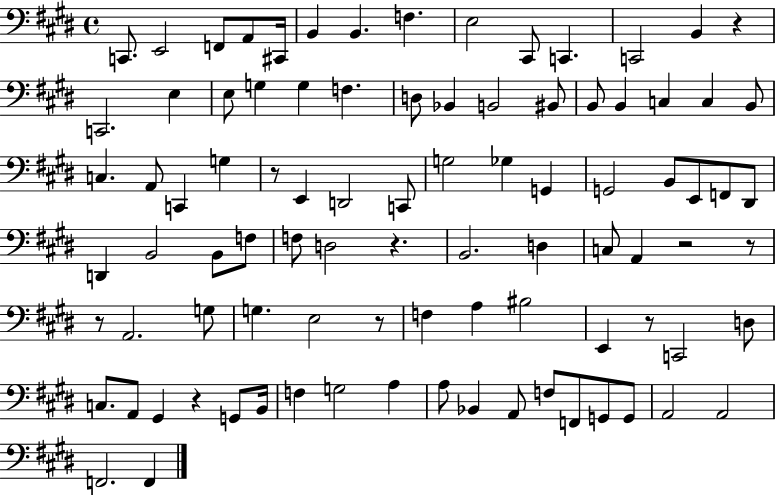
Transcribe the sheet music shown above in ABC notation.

X:1
T:
M:C
L:1/8
K:E clef=bass
=C,,3/2 E,,4 =F,, A,, ^C,,/2 | B,,2 B,,3 =F,3 | E,4 C,, =C,,3 | =C,,4 B,,2 z2 |
=C,,6 E,2 | E, =G,2 =G,2 =F,3 | =D, _B,,2 =B,,4 ^B,, | B,, B,,2 =C,2 =C,2 B,, |
=C,3 A,, =C,,2 =G,2 | z E,,2 =D,,4 =C,, | =G,4 _G,2 =G,,2 | =G,,4 B,, E,, =F,, D,, |
=D,,2 B,,4 B,, =F, | =F, =D,4 z3 | B,,6 =D,2 | =C, A,,2 z4 z |
z A,,6 =G, | =G,3 E,4 z | =F,2 A,2 ^B,4 | E,,2 z =C,,4 =D, |
=C,3/2 A,, G,,2 z2 =G,, B,,/2 | =F,2 =G,4 A,2 | A, _B,,2 A,, =F, =F,, =G,, =G,, | A,,4 A,,4 |
=F,,6 =F,,2 |]